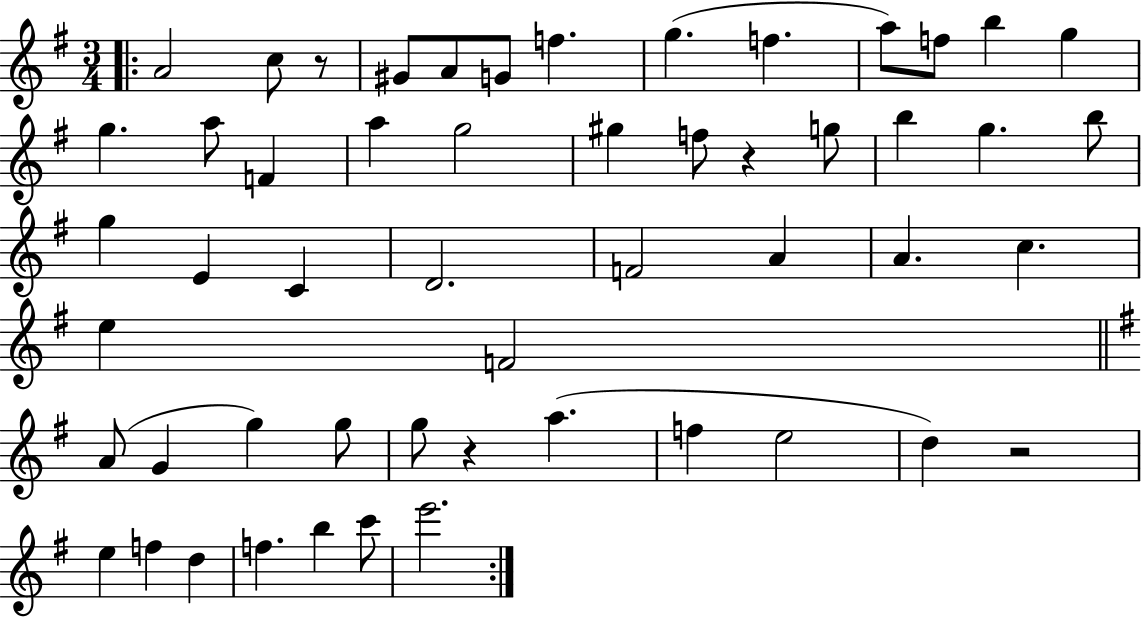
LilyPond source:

{
  \clef treble
  \numericTimeSignature
  \time 3/4
  \key g \major
  \repeat volta 2 { \bar ".|:" a'2 c''8 r8 | gis'8 a'8 g'8 f''4. | g''4.( f''4. | a''8) f''8 b''4 g''4 | \break g''4. a''8 f'4 | a''4 g''2 | gis''4 f''8 r4 g''8 | b''4 g''4. b''8 | \break g''4 e'4 c'4 | d'2. | f'2 a'4 | a'4. c''4. | \break e''4 f'2 | \bar "||" \break \key e \minor a'8( g'4 g''4) g''8 | g''8 r4 a''4.( | f''4 e''2 | d''4) r2 | \break e''4 f''4 d''4 | f''4. b''4 c'''8 | e'''2. | }
}